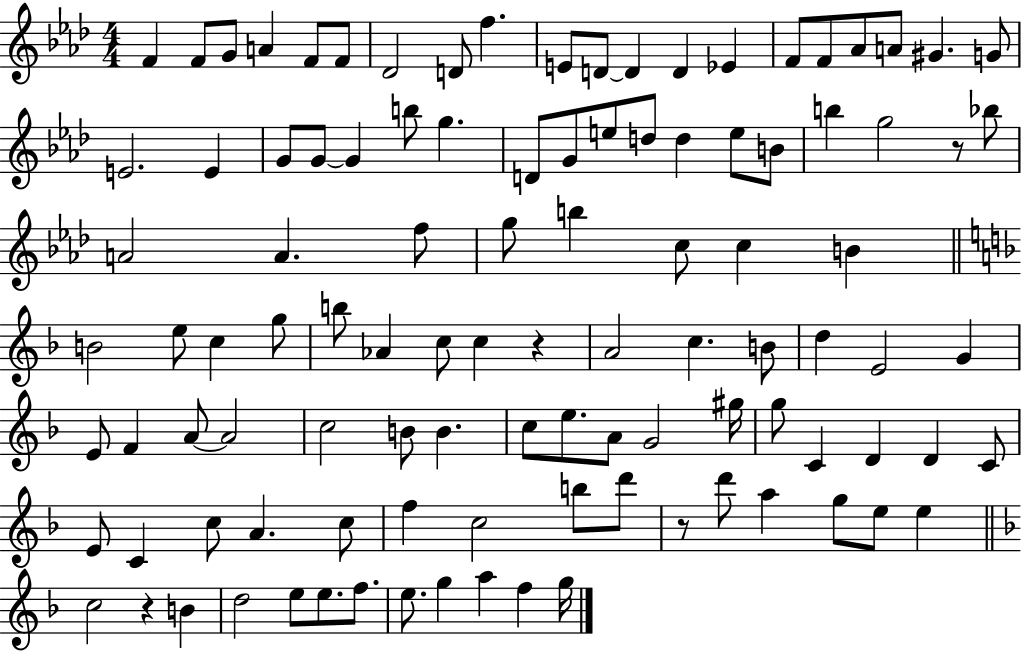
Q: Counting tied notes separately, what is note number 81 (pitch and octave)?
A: C5